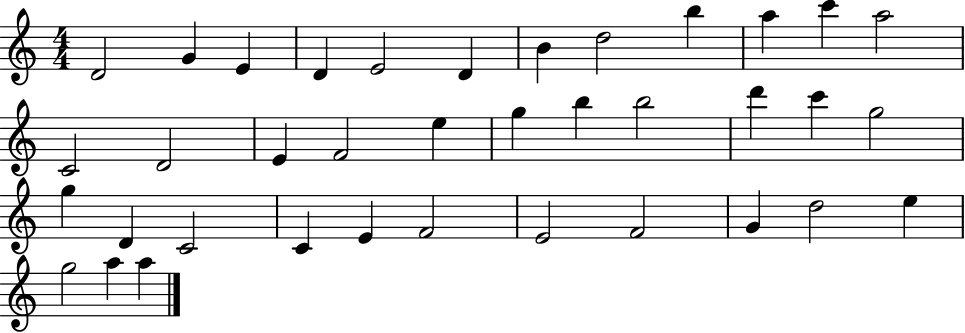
X:1
T:
M:4/4
L:1/8
K:C
D4 G2 E2 | D2 E4 D2 | B2 d4 b2 | a2 c'2 a4 |
C4 D4 | E2 F4 e2 | g2 b2 b4 | d'2 c'2 g4 |
g2 D2 C4 | C2 E2 F4 | E4 F4 | G2 d4 e2 |
g4 a2 a2 |]